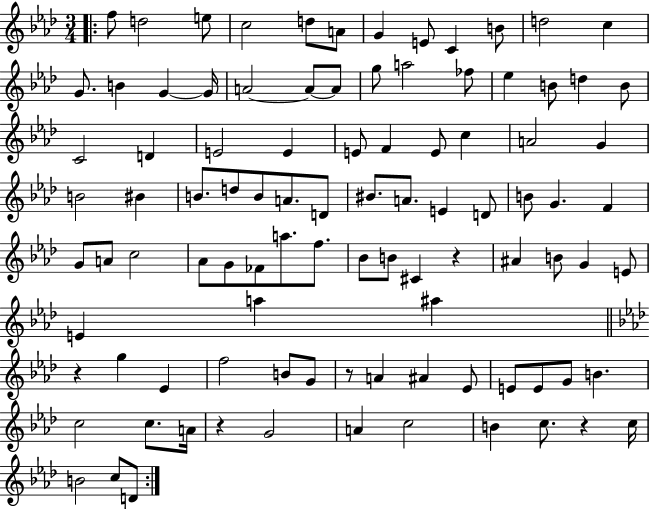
X:1
T:
M:3/4
L:1/8
K:Ab
|: f =d4 =e | c4 =d =A | G2 =E C2 =B | =d4 c2 |
G3/2 =B2 G2- G/2 | =A4- =A- =A | g =a4 _f | e2 =B =d2 =B |
C4 =D2 | =E4 =E2 | =E F2 =E c2 | =A4 G2 |
=B4 ^B2 | =B3/2 =d =B =A3/2 =D | ^B3/2 =A3/2 =E2 =D | =B G3 F2 |
G =A c4 | A G _F =a3/2 =f3/2 | B =B ^C2 z2 | ^A2 =B G2 =E |
=E2 =a2 ^a2 ||
K:Ab
z2 g2 E2 | f4 =B G | z =A2 ^A2 E | =E =E G =B3 |
c4 c3/2 =A/2 | z2 G4 | =A2 c4 | =B2 c3/2 z2 c/2 |
=B4 c =D :|